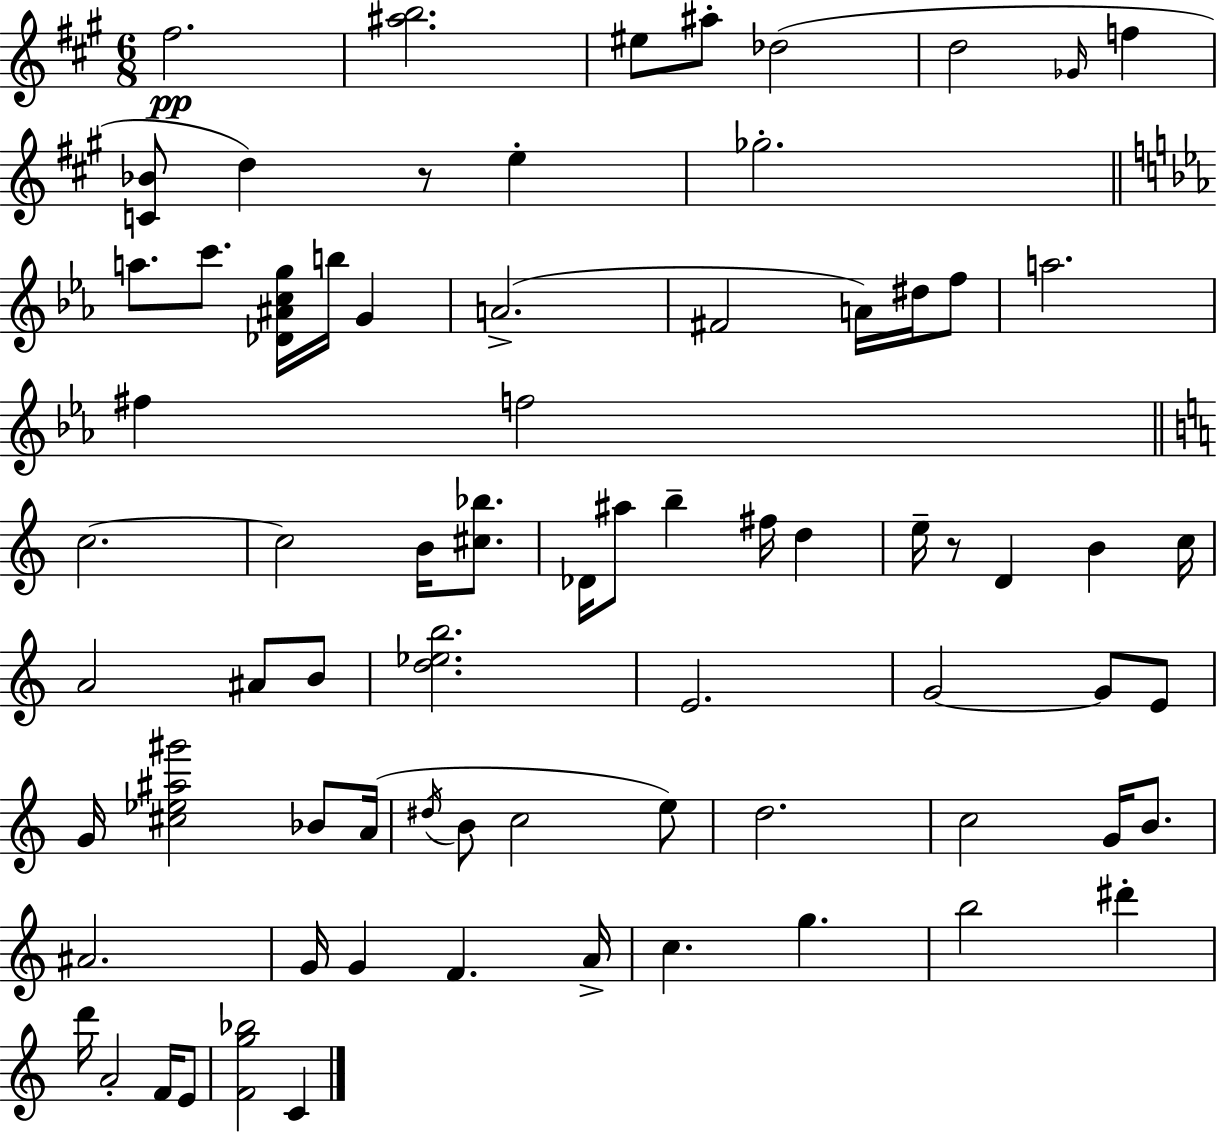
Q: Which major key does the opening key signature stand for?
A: A major